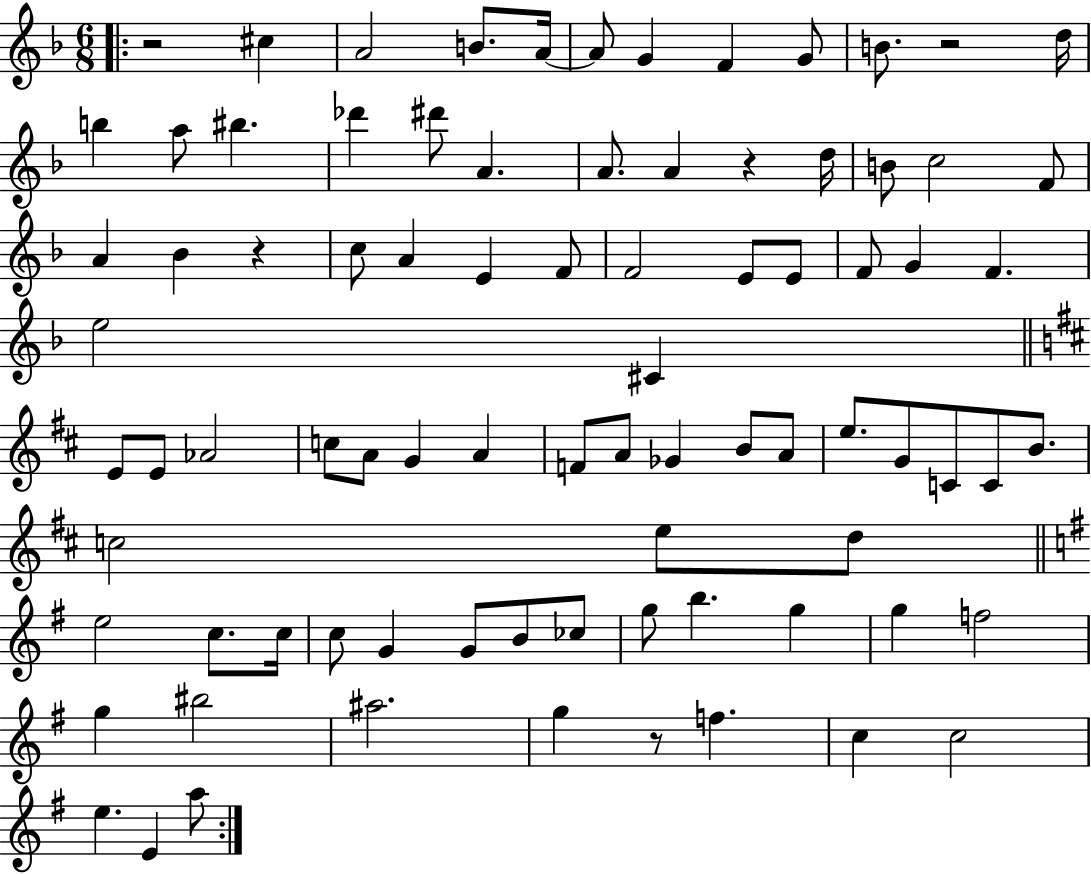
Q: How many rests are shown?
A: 5